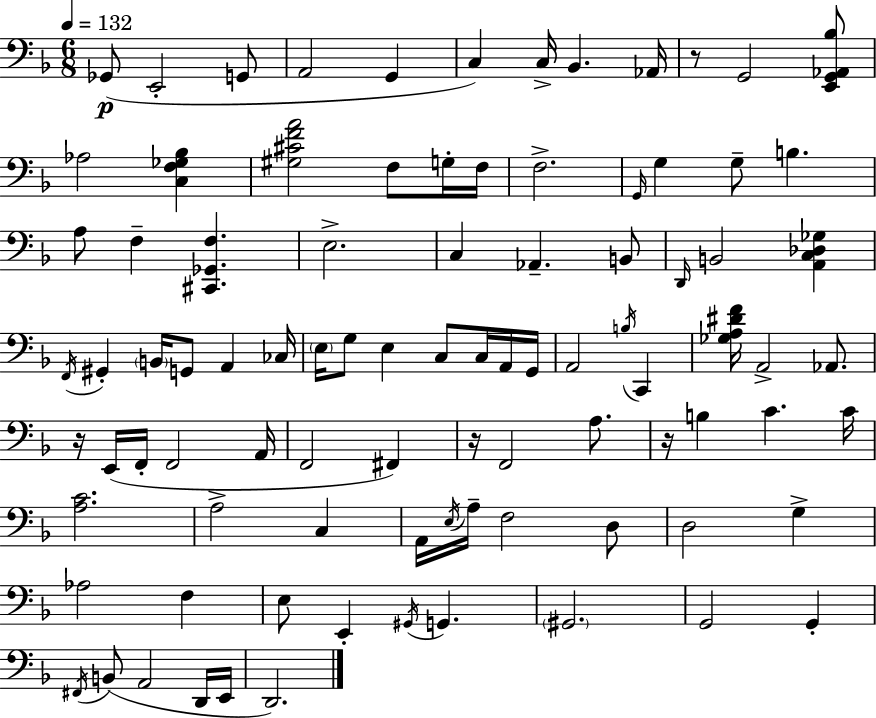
X:1
T:
M:6/8
L:1/8
Q:1/4=132
K:Dm clef=bass
(!p!_G,, .E,,4 =G,, | A,,4 G,,2 | C,2) !accent!C,/2 B,,3 _A,,/2 | z G,,4 [E,,G,,_A,,B,] |
_A,4 [C,F,_G,B,]2 | [^G,^CFA]4 F, .=G,/2 F,/2 | !accent!F,6 | {G,,/2} G,2 !tenuto!G, =B,3 |
A, !tenuto!F,2 [^C,,_G,,F,]3 | !accent!E,6 | C,2 !tenuto!_A,,3 =B,, | {D,,/2} =B,,4 [A,,C,_D,_G,]2 |
{/F,,/2} .^G,,2 =B,,/2 =G,, A,,2 _C,/2 | E,/2 G, E,2 C, C,/2 A,,/2 G,,/2 | A,,4 {/=B,/2} C,,2 | [_G,A,^DF]/2 !accent!A,,4 _A,,3/2 |
z/2 (E,,/2 .F,,/2 F,,4 A,,/2 | F,,4 ^F,,2) | z/2 F,,4 A,3/2 | z/2 =B,2 C3 C/2 |
[A,C]6 | !accent!A,4 C,2 | A,,/2 {/E,/2} !tenuto!A,/2 F,4 D, | D,4 !accent!G,2 |
_A,4 F,2 | E, .E,,2 {/^G,,/2} =G,,3 | ^G,,6 | G,,4 .G,,2 |
{/^F,,/2} (=B,, A,,4 D,,/2 E,,/2 | D,,6) |]